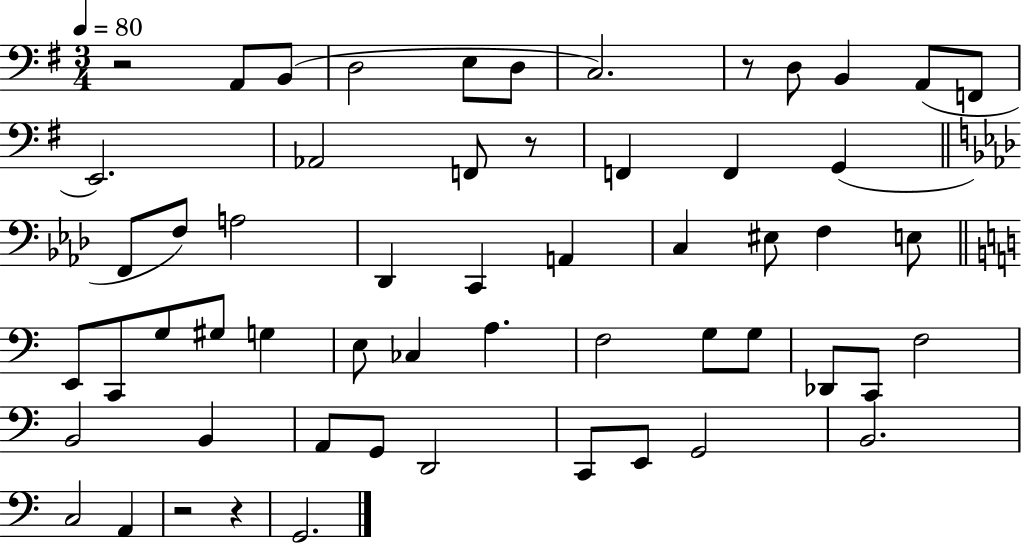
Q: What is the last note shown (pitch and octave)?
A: G2